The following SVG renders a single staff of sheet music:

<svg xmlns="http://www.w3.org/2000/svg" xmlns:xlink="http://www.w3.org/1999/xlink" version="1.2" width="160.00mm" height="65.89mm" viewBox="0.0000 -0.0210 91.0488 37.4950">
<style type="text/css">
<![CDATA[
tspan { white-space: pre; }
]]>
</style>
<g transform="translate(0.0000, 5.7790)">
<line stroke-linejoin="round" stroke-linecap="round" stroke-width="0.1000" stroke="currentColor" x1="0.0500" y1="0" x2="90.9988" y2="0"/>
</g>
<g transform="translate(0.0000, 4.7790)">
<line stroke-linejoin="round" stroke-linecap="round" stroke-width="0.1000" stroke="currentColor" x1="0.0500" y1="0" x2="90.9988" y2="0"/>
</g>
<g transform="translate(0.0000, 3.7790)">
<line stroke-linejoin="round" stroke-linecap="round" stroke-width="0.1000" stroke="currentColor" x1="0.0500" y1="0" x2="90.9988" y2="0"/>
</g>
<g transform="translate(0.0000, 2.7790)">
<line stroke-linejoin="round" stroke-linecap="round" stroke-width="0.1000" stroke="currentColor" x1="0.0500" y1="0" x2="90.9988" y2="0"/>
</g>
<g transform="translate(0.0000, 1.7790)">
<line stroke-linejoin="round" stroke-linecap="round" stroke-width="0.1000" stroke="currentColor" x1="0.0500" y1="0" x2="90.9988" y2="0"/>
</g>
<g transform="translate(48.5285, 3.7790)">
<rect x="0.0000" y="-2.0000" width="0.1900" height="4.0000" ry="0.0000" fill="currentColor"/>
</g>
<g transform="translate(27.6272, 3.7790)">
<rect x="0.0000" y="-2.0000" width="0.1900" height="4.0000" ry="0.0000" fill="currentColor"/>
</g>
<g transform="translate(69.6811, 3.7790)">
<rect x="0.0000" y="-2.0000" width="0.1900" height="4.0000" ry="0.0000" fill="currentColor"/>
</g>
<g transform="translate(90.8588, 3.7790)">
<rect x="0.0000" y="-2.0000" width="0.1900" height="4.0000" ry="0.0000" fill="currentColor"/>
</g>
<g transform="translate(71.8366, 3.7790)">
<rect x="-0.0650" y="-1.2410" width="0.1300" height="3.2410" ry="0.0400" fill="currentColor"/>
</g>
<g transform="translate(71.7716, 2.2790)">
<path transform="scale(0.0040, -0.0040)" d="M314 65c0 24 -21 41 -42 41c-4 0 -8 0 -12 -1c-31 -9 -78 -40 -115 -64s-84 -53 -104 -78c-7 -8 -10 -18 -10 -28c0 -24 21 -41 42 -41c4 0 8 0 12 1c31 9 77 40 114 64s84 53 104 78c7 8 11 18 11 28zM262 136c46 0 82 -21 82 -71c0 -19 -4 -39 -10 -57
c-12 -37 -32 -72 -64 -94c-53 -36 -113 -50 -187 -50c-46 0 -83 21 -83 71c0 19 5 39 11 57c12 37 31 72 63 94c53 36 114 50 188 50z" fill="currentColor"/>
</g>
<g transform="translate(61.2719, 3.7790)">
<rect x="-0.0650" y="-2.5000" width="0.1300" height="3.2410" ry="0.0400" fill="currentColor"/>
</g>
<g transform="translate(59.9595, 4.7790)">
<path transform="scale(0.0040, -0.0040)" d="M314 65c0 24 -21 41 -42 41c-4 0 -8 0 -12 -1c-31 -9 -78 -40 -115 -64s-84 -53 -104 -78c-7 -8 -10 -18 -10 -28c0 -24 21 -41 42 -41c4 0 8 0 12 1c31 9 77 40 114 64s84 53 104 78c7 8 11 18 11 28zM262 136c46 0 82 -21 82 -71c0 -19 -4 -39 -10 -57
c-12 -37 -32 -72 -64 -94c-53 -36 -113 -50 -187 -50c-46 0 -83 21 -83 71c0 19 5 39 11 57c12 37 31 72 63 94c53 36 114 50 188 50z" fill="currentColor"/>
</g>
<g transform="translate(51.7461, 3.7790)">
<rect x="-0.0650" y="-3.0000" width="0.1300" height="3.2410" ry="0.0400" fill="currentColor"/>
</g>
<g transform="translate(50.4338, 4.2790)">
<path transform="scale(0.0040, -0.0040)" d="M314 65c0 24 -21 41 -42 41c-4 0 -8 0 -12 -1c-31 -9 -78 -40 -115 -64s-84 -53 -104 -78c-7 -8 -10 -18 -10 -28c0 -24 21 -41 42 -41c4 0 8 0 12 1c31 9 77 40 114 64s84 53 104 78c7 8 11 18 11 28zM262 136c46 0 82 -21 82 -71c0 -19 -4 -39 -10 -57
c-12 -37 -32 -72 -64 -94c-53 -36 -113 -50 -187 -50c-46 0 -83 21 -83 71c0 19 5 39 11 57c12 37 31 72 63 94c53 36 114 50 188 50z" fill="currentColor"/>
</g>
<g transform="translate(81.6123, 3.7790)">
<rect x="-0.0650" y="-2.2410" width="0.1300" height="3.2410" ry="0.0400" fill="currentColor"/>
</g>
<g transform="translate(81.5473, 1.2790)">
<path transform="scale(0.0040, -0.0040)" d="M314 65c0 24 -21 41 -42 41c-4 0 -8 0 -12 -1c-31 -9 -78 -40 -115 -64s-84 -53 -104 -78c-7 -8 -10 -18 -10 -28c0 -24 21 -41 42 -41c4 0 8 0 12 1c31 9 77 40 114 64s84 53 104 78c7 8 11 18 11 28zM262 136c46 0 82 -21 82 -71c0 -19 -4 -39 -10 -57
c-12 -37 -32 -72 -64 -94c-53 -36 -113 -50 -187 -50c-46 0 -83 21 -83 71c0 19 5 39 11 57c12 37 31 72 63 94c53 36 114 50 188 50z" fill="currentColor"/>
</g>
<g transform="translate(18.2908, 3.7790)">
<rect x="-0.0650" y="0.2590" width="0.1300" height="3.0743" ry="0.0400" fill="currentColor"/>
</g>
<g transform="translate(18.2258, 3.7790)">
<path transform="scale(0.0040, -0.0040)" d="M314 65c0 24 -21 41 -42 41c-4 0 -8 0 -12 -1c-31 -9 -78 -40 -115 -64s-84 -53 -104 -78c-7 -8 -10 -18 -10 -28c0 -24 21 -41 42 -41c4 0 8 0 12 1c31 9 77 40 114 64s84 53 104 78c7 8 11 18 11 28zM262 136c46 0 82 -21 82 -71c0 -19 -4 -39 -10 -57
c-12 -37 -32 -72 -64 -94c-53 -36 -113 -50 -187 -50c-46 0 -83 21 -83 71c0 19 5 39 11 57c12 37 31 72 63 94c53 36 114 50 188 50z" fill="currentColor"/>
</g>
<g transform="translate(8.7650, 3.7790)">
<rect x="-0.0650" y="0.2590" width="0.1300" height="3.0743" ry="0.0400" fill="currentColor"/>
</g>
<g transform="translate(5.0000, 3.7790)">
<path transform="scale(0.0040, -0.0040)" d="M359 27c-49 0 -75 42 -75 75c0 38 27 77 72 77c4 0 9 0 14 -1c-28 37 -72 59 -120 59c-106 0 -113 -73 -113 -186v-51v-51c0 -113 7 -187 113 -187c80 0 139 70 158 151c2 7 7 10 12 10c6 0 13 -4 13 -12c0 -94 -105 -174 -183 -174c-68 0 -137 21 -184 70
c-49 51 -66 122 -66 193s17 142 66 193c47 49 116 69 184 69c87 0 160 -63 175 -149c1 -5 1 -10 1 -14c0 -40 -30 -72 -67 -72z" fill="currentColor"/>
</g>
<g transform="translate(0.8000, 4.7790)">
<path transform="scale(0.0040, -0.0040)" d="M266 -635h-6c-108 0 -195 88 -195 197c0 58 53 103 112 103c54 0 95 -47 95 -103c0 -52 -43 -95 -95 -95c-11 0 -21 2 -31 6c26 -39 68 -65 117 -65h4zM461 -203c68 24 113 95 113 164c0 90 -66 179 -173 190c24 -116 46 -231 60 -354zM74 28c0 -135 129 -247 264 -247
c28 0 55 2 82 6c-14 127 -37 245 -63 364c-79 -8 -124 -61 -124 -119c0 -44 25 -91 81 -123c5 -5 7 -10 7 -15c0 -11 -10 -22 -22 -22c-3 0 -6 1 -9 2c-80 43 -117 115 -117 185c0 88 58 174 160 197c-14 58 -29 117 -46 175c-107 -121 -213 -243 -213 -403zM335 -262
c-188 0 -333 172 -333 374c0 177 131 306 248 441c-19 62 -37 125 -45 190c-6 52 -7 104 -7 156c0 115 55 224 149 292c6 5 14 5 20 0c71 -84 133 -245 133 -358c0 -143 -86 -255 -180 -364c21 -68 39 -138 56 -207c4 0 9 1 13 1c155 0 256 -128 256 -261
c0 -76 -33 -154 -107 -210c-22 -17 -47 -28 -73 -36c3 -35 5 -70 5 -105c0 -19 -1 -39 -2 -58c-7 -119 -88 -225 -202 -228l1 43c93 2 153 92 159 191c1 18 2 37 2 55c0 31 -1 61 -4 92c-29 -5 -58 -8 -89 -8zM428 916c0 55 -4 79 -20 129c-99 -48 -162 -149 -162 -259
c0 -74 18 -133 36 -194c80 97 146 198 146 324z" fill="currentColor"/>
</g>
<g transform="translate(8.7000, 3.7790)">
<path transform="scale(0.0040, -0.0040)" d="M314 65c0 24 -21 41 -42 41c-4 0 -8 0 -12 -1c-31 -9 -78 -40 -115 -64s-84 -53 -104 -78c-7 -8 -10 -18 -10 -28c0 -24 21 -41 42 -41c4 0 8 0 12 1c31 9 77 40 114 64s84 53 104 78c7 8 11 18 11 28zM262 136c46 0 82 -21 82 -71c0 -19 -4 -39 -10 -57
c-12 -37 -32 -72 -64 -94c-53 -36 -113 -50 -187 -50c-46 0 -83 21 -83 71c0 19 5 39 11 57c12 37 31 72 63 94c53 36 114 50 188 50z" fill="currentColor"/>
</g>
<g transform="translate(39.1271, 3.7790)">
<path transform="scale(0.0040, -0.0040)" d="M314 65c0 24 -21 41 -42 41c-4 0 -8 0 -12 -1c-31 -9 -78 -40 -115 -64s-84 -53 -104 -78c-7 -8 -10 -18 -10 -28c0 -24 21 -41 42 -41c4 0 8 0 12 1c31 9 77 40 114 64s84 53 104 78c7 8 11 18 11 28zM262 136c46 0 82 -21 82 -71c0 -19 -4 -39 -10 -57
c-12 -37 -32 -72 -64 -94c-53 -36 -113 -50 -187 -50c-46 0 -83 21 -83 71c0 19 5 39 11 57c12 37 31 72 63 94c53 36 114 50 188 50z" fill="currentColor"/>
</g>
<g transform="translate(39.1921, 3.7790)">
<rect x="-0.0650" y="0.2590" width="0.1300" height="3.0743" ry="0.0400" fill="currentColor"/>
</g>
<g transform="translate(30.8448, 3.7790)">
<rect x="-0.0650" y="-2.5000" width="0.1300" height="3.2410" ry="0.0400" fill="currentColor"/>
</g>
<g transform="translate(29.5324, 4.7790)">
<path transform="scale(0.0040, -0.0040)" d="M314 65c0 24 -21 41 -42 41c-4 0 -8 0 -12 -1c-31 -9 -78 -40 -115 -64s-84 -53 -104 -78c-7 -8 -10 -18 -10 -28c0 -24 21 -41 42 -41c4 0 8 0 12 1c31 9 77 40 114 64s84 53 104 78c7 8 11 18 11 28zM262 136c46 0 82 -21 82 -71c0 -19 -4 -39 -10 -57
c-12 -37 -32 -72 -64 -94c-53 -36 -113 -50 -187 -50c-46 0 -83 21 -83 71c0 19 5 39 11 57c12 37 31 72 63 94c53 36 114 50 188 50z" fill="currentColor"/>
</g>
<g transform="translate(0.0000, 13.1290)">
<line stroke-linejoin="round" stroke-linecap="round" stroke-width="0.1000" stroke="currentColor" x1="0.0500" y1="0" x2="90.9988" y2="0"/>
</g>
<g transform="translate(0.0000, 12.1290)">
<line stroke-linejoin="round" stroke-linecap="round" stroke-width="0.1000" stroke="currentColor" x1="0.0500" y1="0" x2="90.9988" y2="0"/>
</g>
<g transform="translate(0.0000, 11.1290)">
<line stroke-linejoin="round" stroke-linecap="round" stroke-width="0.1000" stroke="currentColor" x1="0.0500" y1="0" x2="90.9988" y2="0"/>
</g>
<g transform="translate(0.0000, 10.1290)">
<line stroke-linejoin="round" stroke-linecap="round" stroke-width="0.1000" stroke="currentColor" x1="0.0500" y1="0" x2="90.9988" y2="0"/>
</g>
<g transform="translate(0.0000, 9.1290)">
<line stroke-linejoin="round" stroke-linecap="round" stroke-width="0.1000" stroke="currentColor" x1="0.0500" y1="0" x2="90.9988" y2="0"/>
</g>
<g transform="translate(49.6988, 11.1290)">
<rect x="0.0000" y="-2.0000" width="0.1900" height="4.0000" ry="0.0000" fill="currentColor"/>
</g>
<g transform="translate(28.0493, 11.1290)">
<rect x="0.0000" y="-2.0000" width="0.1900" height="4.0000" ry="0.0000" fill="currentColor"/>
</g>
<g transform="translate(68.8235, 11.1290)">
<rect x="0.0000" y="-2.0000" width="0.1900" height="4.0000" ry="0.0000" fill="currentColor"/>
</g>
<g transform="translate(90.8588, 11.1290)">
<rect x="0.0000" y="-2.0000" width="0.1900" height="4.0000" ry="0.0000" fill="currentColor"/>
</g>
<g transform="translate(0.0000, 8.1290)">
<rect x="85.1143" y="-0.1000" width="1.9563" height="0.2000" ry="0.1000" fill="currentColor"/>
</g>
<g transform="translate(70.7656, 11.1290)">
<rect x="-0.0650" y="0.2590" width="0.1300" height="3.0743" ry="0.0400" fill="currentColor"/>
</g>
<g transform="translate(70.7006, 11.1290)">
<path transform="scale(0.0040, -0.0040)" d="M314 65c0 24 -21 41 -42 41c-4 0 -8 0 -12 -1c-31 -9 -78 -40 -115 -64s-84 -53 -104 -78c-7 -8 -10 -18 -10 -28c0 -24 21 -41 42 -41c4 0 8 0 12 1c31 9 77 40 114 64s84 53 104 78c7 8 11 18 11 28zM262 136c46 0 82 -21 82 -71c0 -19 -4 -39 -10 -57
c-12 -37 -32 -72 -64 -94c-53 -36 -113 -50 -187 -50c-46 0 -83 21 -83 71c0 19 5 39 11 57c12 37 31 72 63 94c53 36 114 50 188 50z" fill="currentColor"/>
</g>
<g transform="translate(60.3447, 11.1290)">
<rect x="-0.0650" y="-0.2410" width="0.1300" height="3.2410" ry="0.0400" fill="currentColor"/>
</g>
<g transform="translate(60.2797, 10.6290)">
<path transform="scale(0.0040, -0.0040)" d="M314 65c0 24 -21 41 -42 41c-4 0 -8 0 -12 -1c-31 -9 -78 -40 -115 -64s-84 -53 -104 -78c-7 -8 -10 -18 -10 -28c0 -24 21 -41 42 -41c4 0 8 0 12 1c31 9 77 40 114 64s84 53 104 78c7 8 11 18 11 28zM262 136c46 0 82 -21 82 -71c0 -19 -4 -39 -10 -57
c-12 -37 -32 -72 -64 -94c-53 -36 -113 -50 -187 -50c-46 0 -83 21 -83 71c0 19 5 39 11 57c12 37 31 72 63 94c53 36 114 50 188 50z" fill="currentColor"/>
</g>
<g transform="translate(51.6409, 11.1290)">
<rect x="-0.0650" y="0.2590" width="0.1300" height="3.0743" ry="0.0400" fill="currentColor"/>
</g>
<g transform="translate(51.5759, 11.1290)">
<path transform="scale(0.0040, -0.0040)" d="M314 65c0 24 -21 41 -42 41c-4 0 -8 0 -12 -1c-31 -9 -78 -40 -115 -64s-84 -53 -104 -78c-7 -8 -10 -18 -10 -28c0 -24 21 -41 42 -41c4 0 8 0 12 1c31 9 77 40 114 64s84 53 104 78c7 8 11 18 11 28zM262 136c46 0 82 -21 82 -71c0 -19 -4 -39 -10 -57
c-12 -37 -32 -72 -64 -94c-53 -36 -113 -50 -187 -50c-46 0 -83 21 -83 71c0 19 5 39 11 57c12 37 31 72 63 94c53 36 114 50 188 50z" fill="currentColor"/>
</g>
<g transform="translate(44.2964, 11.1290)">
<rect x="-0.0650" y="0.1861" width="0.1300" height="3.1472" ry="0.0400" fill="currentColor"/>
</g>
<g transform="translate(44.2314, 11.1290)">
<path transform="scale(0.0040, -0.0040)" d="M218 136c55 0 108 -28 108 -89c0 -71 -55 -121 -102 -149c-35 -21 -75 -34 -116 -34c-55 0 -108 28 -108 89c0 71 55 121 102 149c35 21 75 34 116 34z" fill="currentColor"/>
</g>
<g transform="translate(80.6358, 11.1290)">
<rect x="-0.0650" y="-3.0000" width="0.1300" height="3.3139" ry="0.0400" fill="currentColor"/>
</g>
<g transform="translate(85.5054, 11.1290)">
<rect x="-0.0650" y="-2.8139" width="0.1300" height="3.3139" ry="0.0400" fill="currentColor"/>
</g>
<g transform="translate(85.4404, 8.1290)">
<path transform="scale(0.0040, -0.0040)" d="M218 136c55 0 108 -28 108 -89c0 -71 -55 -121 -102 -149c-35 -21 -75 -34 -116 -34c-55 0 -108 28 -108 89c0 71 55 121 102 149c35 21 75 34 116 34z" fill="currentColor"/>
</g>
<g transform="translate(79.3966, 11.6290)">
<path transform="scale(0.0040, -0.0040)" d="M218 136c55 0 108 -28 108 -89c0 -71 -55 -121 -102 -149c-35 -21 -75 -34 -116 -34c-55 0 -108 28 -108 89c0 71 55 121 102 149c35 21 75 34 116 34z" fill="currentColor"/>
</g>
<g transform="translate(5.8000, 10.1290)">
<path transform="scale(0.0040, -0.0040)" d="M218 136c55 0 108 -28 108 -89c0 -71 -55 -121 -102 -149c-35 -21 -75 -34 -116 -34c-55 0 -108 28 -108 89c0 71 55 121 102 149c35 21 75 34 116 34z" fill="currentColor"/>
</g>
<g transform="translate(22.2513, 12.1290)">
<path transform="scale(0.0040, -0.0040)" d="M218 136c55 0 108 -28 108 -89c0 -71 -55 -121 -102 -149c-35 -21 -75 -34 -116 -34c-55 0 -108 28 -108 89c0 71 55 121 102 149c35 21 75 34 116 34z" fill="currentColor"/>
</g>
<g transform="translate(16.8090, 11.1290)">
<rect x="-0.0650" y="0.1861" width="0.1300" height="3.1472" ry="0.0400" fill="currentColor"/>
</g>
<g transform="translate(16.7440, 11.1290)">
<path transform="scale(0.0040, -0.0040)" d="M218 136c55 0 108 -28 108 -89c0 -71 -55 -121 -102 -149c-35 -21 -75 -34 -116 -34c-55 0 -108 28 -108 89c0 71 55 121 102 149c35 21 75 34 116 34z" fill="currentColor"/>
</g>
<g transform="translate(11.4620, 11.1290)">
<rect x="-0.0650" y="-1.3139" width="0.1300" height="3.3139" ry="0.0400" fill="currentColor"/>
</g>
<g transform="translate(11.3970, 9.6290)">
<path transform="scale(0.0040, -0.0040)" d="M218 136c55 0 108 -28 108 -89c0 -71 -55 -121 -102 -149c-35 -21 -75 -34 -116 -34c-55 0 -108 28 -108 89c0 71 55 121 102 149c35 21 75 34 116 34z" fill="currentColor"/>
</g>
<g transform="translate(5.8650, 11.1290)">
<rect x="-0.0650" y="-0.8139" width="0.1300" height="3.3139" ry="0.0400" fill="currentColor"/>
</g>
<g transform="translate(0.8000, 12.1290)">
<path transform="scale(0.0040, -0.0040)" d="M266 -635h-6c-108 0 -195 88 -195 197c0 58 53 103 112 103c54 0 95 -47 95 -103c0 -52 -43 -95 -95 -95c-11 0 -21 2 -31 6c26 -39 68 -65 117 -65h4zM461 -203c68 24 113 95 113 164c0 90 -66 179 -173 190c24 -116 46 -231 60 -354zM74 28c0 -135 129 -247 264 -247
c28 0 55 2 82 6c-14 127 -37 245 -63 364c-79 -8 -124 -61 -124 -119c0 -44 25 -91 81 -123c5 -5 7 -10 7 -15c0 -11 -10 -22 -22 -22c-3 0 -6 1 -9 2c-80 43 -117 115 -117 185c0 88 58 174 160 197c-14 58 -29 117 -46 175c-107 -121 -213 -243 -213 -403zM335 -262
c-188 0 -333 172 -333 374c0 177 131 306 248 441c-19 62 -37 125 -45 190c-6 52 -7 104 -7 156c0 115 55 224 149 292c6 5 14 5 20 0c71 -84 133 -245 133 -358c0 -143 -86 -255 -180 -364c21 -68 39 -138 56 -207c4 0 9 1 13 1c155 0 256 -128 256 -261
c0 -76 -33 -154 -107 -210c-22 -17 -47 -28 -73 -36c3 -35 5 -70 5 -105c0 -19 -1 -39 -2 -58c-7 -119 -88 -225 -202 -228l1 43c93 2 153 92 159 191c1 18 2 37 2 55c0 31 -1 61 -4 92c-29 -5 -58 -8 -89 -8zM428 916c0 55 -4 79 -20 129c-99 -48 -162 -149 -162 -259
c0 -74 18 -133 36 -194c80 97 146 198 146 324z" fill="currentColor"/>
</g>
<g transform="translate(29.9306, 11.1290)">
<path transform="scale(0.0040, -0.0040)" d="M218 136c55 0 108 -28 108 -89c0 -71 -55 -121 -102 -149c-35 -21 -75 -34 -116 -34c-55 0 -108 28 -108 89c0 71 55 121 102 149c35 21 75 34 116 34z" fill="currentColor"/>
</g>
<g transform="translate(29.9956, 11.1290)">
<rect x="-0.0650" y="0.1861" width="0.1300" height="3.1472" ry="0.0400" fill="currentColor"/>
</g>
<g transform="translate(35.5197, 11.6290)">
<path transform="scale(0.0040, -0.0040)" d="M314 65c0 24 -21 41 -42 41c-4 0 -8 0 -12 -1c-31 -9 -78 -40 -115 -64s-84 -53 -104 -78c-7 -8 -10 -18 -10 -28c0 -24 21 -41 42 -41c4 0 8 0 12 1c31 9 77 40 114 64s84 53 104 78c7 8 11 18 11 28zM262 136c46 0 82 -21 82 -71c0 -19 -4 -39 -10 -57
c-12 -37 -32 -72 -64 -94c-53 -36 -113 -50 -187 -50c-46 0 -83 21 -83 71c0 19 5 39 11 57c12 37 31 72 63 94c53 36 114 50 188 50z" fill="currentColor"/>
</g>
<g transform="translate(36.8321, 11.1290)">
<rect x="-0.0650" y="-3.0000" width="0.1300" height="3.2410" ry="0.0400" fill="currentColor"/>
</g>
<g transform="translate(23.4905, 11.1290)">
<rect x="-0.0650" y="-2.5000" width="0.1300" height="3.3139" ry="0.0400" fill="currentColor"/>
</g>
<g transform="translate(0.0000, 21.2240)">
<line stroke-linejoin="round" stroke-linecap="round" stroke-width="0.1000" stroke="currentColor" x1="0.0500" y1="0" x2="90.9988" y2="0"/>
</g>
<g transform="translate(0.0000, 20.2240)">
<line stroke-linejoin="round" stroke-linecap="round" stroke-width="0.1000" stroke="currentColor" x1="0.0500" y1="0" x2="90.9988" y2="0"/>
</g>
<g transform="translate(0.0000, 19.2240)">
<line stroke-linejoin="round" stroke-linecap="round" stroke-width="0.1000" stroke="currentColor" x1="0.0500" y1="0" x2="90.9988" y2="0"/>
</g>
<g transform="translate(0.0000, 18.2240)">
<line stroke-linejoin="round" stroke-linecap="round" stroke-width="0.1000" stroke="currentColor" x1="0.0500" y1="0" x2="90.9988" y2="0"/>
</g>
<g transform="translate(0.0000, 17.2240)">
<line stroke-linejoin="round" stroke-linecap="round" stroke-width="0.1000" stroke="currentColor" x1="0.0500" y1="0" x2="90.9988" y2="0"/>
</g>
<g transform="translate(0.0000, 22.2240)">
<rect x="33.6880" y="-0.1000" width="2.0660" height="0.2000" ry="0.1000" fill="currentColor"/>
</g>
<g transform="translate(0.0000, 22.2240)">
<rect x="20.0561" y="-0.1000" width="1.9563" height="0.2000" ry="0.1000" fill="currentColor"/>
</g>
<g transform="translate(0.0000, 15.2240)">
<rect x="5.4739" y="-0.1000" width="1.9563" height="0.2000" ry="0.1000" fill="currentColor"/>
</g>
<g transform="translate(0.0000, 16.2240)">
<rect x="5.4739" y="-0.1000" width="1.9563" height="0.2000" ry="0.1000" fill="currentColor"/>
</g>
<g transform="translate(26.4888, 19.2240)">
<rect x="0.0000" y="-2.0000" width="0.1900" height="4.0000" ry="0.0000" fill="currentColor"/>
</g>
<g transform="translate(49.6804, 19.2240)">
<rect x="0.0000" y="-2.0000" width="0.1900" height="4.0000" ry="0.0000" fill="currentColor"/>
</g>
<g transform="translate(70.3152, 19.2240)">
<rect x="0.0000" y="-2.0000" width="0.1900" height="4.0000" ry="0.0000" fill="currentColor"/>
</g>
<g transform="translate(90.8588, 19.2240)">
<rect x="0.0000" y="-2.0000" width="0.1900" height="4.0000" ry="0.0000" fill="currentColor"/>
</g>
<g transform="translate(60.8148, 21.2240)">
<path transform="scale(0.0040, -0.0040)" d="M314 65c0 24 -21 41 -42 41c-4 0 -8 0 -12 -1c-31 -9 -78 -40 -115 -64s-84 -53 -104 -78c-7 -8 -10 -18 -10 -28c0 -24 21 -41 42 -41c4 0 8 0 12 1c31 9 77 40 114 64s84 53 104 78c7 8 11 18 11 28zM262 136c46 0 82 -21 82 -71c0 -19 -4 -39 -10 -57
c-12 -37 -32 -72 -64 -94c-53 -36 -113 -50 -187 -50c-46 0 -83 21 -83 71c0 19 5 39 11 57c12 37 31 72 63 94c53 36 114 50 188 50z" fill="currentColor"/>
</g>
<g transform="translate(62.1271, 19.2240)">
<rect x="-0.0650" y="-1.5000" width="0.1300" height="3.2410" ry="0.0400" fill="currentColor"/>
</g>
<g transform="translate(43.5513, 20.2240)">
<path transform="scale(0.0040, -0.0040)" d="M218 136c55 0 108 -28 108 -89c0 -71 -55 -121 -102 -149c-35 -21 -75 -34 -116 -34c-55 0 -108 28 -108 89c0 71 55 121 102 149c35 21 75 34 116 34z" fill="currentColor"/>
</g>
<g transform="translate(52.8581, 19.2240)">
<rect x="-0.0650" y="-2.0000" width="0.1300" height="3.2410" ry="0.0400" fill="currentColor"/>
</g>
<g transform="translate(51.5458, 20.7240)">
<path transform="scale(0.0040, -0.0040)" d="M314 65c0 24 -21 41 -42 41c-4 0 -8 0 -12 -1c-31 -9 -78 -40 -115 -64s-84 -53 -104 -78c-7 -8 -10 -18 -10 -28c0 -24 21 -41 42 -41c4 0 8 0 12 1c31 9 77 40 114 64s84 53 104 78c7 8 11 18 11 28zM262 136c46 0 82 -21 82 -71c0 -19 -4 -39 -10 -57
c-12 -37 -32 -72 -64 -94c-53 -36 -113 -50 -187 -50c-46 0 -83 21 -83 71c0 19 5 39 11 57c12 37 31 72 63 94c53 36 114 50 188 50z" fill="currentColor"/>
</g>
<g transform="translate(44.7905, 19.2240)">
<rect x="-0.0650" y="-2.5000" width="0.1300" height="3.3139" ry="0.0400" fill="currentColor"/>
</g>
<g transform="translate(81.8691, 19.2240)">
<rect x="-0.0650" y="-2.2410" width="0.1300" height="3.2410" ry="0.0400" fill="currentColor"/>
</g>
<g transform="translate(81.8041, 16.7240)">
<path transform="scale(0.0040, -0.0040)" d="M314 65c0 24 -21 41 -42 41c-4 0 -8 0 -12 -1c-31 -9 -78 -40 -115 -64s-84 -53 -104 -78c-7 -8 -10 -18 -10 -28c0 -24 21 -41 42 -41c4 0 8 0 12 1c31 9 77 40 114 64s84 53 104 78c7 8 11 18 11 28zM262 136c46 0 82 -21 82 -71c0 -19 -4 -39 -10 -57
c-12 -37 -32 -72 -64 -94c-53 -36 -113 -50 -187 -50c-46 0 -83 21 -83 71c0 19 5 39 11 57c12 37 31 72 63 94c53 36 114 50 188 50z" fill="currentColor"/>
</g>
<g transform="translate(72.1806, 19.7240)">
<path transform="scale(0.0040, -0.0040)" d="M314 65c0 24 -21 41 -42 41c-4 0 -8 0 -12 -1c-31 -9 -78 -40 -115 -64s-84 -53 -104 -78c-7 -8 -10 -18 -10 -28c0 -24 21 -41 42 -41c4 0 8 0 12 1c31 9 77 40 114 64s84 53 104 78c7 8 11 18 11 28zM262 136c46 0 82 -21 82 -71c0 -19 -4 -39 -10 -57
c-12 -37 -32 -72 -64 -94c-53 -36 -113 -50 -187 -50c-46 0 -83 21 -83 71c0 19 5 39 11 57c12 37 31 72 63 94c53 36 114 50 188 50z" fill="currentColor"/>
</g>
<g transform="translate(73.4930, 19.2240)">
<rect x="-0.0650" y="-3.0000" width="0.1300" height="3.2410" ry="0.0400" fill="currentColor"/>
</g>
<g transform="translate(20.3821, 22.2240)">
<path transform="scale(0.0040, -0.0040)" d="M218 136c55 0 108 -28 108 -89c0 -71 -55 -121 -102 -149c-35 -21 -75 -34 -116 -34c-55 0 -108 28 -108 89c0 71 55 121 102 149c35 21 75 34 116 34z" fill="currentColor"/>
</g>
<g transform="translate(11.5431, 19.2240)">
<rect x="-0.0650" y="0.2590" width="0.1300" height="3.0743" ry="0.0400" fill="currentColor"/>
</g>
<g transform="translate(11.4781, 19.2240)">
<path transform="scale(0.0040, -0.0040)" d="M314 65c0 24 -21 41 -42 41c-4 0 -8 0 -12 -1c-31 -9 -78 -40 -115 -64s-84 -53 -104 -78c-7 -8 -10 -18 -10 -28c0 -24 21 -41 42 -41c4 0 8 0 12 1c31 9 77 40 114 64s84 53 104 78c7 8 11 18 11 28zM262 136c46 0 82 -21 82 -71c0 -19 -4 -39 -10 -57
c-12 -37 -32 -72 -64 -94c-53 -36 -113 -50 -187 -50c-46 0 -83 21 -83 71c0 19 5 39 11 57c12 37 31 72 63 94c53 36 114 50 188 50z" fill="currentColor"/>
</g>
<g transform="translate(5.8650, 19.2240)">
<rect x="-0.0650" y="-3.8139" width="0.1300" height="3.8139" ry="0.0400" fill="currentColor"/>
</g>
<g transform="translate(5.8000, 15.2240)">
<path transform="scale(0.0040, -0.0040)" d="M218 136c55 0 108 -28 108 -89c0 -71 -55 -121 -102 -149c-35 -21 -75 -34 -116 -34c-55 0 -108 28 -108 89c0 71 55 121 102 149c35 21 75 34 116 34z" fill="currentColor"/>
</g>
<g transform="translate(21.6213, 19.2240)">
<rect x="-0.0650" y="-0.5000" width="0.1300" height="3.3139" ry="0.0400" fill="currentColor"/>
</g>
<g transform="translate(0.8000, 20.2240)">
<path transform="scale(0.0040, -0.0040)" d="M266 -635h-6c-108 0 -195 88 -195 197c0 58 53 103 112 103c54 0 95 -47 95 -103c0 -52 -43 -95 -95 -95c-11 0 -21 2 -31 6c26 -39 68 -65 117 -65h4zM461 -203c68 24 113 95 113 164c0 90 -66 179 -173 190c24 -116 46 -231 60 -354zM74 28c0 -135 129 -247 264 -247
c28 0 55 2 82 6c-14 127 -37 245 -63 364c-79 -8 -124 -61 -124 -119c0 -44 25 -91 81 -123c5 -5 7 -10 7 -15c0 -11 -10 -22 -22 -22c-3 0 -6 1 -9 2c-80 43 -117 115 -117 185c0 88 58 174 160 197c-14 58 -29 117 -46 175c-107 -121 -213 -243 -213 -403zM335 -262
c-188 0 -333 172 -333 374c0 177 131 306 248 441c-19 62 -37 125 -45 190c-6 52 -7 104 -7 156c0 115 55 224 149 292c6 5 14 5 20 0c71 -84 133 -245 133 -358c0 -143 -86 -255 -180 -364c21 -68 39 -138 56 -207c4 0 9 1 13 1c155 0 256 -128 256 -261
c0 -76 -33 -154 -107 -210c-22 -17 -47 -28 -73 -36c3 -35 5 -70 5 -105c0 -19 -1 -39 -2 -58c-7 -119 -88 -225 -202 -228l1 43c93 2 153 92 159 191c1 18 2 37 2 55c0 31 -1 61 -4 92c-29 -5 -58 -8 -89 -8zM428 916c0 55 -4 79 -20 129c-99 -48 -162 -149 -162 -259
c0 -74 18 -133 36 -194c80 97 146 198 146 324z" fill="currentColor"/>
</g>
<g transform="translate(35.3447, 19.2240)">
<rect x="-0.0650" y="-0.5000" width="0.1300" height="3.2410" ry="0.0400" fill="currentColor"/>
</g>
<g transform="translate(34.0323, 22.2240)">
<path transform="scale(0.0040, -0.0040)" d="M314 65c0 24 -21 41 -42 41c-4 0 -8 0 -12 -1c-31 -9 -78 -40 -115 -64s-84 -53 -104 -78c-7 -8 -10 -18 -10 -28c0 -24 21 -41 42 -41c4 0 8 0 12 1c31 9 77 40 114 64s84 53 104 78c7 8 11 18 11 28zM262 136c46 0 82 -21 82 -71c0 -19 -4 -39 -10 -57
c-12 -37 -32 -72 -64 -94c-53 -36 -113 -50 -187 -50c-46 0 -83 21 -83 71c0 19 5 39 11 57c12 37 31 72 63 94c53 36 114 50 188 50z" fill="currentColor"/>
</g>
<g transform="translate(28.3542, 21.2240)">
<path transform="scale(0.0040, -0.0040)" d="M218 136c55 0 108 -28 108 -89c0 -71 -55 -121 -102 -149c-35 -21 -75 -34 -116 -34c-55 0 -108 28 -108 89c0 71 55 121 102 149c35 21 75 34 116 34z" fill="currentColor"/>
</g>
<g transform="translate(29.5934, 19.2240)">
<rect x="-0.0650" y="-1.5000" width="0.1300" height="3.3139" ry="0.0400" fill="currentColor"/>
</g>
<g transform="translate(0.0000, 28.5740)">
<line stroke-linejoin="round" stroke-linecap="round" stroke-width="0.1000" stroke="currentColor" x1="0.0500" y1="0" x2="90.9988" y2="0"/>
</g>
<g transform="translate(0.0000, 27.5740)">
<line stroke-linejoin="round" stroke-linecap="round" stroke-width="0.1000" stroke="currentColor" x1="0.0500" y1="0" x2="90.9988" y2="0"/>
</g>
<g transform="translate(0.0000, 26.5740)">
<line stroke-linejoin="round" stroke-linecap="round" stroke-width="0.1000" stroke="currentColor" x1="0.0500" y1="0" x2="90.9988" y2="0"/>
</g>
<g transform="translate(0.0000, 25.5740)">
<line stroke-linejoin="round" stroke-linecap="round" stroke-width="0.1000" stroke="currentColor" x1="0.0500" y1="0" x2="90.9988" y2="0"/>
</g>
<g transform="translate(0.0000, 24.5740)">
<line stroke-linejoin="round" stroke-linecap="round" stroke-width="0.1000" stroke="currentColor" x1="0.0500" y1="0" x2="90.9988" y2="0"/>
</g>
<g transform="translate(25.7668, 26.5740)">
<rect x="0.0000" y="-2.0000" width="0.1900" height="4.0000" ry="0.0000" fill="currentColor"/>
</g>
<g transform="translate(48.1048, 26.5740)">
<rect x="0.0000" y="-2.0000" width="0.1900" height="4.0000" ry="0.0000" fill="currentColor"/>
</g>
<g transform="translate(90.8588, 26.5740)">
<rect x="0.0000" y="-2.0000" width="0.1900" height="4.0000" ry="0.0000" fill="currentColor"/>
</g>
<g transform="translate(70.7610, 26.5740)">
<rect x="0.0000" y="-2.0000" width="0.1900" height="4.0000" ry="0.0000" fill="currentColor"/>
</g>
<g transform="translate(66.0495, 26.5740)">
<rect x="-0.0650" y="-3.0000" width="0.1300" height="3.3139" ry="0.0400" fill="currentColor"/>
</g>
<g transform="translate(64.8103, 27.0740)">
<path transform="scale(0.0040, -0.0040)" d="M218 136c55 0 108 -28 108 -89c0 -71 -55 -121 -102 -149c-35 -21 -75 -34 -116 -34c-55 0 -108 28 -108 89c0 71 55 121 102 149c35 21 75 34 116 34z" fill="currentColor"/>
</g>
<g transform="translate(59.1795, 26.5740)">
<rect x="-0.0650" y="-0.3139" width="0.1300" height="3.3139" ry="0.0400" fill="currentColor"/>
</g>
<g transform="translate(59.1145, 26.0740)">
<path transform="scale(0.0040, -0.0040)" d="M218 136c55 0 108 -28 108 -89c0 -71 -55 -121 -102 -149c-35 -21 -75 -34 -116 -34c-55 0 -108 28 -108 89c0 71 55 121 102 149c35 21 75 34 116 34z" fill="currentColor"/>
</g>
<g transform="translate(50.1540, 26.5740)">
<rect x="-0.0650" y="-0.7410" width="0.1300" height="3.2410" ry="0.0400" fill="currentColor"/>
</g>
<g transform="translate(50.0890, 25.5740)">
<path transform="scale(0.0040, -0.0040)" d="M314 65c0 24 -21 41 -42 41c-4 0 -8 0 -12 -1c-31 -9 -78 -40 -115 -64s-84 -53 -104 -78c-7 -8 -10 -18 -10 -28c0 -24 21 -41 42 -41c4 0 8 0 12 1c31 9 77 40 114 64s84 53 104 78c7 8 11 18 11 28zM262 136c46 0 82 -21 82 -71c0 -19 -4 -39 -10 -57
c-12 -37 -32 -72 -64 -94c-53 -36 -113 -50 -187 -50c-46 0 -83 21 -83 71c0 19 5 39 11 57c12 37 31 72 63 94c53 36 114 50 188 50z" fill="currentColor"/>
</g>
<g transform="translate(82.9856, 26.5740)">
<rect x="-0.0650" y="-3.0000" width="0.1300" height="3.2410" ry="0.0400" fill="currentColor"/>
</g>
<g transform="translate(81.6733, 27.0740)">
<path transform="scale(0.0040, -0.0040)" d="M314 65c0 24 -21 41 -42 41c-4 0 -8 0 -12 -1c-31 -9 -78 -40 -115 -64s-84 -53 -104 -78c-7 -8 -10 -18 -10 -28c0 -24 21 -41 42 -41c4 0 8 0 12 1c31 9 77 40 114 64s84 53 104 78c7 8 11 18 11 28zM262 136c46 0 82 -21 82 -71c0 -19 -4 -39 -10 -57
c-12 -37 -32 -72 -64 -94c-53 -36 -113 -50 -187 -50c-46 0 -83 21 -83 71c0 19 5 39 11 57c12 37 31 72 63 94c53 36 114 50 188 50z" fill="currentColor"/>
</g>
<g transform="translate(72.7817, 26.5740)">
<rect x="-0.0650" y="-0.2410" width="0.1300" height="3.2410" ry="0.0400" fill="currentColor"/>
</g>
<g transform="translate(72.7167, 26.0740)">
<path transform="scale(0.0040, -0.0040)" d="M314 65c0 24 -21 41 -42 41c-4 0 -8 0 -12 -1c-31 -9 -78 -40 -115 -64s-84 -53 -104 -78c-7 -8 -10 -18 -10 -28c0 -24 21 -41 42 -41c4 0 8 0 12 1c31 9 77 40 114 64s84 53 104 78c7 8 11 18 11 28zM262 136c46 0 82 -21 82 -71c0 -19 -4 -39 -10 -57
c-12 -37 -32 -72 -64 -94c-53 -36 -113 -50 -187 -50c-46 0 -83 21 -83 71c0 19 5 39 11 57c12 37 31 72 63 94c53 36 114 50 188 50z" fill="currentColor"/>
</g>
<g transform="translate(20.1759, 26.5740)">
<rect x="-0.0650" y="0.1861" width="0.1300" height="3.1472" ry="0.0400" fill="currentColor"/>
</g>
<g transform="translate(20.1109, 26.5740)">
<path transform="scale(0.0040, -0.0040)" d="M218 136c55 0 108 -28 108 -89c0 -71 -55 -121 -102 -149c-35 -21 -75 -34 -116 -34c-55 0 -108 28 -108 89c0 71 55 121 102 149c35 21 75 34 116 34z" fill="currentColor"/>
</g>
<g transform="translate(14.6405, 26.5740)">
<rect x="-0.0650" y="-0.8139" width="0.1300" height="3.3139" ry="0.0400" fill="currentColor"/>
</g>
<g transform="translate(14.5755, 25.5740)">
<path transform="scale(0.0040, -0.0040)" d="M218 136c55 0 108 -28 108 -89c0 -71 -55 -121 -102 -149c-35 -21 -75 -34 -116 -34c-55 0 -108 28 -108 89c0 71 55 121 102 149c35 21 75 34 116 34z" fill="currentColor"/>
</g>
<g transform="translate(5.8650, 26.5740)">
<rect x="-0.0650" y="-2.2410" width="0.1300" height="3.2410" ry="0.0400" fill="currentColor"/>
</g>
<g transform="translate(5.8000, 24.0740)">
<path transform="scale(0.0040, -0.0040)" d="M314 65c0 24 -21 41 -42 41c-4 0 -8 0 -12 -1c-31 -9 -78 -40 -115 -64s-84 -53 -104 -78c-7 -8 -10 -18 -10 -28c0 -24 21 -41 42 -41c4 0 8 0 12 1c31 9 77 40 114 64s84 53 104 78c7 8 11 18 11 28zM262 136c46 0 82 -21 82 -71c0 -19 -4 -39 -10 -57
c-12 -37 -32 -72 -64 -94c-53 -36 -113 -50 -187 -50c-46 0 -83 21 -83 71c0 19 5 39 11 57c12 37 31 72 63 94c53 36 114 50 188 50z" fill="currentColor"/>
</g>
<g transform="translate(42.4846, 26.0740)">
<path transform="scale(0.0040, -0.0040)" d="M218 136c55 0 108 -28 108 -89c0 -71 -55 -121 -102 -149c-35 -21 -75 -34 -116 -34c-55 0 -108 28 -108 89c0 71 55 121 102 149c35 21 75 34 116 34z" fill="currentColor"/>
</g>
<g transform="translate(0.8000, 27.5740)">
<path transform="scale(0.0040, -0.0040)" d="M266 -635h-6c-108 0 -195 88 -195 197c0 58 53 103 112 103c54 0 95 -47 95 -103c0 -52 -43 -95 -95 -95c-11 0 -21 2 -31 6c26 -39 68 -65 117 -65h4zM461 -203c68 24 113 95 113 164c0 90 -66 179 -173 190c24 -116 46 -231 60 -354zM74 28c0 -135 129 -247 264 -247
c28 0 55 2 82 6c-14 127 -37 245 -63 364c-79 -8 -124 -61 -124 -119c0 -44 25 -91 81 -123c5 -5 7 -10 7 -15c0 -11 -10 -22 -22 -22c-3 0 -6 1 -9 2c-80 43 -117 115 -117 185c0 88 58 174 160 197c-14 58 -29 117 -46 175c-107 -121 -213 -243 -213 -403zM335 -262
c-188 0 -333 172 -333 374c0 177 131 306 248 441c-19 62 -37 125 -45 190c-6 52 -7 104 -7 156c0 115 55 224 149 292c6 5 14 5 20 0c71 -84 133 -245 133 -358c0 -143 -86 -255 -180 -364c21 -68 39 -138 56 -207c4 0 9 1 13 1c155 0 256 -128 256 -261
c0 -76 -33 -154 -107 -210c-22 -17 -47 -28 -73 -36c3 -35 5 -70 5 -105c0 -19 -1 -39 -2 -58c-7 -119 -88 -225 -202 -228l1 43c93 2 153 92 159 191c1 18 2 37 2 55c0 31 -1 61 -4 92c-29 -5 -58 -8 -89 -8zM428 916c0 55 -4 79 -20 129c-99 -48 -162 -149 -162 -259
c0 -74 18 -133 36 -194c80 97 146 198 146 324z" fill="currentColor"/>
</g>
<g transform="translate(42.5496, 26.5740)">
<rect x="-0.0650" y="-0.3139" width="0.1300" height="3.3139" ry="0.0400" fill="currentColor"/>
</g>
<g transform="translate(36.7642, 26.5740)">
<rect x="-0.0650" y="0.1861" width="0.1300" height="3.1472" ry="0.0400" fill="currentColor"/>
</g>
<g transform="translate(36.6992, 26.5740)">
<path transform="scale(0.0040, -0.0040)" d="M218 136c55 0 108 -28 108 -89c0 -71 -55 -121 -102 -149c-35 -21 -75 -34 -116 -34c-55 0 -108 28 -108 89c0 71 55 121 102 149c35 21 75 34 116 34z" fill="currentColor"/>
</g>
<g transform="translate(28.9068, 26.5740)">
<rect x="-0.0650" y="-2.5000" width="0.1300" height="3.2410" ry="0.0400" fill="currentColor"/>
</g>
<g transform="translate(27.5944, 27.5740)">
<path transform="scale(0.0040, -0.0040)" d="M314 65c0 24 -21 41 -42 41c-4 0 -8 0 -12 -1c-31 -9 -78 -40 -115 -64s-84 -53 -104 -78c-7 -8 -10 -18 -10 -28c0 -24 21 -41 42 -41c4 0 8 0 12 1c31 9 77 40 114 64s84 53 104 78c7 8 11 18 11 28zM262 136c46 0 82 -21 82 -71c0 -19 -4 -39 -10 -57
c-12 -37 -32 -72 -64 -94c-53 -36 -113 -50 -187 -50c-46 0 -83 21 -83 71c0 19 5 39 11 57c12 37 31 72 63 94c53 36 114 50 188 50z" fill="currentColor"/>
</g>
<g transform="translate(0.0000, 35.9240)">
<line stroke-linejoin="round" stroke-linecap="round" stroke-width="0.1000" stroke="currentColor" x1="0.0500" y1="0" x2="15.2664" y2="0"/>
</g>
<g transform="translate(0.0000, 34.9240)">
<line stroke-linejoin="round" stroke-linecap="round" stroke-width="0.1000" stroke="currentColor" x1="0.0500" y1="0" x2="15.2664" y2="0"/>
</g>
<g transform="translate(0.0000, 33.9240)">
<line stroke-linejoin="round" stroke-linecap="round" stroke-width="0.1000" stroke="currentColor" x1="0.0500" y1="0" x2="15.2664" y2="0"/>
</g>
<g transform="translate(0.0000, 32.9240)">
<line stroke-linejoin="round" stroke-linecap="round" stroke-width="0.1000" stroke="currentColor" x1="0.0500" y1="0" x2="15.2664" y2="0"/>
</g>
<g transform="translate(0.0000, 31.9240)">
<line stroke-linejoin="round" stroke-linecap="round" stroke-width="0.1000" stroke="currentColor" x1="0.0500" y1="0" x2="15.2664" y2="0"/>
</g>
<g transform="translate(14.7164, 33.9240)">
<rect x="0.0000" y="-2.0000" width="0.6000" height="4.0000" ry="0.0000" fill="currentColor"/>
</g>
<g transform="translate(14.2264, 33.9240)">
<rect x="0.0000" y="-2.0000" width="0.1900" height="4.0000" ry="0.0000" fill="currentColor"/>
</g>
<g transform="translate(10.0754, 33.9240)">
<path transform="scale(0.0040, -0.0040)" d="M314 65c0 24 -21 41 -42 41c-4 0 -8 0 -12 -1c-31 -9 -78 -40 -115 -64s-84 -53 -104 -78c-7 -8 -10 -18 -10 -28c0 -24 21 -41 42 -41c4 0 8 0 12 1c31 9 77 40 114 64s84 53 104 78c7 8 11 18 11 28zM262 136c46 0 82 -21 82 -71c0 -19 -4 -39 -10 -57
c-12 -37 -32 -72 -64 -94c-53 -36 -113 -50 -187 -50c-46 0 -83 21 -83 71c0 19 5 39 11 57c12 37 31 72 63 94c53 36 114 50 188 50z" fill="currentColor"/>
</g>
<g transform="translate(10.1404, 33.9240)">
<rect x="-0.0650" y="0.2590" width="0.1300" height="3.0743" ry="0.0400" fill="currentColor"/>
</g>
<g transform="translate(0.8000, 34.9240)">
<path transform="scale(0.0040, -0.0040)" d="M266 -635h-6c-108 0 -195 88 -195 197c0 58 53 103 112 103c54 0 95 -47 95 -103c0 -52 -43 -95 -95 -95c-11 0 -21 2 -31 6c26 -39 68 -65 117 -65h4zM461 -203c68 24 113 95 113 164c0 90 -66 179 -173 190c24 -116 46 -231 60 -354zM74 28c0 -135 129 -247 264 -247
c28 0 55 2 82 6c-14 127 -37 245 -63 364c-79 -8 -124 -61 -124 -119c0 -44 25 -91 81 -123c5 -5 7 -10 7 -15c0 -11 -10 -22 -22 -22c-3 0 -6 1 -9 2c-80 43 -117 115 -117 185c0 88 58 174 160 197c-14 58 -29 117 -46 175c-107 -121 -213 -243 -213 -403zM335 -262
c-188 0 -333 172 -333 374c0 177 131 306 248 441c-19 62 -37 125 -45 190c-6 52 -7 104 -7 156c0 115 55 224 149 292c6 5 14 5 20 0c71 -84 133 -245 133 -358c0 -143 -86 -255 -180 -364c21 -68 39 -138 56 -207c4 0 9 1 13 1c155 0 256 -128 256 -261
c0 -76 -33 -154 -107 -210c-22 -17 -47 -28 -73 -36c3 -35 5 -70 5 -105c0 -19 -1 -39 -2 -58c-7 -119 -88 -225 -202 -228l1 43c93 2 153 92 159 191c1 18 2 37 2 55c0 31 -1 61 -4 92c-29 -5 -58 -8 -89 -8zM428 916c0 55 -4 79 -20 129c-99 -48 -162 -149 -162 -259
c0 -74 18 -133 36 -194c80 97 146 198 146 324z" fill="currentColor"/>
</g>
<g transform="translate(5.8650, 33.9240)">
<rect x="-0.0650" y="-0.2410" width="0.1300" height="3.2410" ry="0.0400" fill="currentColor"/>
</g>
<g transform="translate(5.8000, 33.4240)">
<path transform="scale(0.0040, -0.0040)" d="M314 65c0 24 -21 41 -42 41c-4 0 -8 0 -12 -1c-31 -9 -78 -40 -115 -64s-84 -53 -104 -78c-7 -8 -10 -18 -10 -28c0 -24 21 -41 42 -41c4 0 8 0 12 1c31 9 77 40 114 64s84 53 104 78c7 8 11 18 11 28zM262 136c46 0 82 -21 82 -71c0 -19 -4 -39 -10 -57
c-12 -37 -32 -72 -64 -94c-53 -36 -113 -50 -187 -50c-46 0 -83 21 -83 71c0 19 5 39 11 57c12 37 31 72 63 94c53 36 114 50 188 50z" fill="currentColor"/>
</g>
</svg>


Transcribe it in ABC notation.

X:1
T:
M:C
L:1/8
K:C
B4 B4 | G4 B4 | A4 G4 | e4 g4 |
d2 e2 B2 G2 | B2 A4 B2 | B4 c4 | B4 A2 a2 |
c'2 B4 C2 | E2 C4 G2 | F4 E4 | A4 g4 |
g4 d2 B2 | G4 B2 c2 | d4 c2 A2 | c4 A4 |
c4 B4 |]